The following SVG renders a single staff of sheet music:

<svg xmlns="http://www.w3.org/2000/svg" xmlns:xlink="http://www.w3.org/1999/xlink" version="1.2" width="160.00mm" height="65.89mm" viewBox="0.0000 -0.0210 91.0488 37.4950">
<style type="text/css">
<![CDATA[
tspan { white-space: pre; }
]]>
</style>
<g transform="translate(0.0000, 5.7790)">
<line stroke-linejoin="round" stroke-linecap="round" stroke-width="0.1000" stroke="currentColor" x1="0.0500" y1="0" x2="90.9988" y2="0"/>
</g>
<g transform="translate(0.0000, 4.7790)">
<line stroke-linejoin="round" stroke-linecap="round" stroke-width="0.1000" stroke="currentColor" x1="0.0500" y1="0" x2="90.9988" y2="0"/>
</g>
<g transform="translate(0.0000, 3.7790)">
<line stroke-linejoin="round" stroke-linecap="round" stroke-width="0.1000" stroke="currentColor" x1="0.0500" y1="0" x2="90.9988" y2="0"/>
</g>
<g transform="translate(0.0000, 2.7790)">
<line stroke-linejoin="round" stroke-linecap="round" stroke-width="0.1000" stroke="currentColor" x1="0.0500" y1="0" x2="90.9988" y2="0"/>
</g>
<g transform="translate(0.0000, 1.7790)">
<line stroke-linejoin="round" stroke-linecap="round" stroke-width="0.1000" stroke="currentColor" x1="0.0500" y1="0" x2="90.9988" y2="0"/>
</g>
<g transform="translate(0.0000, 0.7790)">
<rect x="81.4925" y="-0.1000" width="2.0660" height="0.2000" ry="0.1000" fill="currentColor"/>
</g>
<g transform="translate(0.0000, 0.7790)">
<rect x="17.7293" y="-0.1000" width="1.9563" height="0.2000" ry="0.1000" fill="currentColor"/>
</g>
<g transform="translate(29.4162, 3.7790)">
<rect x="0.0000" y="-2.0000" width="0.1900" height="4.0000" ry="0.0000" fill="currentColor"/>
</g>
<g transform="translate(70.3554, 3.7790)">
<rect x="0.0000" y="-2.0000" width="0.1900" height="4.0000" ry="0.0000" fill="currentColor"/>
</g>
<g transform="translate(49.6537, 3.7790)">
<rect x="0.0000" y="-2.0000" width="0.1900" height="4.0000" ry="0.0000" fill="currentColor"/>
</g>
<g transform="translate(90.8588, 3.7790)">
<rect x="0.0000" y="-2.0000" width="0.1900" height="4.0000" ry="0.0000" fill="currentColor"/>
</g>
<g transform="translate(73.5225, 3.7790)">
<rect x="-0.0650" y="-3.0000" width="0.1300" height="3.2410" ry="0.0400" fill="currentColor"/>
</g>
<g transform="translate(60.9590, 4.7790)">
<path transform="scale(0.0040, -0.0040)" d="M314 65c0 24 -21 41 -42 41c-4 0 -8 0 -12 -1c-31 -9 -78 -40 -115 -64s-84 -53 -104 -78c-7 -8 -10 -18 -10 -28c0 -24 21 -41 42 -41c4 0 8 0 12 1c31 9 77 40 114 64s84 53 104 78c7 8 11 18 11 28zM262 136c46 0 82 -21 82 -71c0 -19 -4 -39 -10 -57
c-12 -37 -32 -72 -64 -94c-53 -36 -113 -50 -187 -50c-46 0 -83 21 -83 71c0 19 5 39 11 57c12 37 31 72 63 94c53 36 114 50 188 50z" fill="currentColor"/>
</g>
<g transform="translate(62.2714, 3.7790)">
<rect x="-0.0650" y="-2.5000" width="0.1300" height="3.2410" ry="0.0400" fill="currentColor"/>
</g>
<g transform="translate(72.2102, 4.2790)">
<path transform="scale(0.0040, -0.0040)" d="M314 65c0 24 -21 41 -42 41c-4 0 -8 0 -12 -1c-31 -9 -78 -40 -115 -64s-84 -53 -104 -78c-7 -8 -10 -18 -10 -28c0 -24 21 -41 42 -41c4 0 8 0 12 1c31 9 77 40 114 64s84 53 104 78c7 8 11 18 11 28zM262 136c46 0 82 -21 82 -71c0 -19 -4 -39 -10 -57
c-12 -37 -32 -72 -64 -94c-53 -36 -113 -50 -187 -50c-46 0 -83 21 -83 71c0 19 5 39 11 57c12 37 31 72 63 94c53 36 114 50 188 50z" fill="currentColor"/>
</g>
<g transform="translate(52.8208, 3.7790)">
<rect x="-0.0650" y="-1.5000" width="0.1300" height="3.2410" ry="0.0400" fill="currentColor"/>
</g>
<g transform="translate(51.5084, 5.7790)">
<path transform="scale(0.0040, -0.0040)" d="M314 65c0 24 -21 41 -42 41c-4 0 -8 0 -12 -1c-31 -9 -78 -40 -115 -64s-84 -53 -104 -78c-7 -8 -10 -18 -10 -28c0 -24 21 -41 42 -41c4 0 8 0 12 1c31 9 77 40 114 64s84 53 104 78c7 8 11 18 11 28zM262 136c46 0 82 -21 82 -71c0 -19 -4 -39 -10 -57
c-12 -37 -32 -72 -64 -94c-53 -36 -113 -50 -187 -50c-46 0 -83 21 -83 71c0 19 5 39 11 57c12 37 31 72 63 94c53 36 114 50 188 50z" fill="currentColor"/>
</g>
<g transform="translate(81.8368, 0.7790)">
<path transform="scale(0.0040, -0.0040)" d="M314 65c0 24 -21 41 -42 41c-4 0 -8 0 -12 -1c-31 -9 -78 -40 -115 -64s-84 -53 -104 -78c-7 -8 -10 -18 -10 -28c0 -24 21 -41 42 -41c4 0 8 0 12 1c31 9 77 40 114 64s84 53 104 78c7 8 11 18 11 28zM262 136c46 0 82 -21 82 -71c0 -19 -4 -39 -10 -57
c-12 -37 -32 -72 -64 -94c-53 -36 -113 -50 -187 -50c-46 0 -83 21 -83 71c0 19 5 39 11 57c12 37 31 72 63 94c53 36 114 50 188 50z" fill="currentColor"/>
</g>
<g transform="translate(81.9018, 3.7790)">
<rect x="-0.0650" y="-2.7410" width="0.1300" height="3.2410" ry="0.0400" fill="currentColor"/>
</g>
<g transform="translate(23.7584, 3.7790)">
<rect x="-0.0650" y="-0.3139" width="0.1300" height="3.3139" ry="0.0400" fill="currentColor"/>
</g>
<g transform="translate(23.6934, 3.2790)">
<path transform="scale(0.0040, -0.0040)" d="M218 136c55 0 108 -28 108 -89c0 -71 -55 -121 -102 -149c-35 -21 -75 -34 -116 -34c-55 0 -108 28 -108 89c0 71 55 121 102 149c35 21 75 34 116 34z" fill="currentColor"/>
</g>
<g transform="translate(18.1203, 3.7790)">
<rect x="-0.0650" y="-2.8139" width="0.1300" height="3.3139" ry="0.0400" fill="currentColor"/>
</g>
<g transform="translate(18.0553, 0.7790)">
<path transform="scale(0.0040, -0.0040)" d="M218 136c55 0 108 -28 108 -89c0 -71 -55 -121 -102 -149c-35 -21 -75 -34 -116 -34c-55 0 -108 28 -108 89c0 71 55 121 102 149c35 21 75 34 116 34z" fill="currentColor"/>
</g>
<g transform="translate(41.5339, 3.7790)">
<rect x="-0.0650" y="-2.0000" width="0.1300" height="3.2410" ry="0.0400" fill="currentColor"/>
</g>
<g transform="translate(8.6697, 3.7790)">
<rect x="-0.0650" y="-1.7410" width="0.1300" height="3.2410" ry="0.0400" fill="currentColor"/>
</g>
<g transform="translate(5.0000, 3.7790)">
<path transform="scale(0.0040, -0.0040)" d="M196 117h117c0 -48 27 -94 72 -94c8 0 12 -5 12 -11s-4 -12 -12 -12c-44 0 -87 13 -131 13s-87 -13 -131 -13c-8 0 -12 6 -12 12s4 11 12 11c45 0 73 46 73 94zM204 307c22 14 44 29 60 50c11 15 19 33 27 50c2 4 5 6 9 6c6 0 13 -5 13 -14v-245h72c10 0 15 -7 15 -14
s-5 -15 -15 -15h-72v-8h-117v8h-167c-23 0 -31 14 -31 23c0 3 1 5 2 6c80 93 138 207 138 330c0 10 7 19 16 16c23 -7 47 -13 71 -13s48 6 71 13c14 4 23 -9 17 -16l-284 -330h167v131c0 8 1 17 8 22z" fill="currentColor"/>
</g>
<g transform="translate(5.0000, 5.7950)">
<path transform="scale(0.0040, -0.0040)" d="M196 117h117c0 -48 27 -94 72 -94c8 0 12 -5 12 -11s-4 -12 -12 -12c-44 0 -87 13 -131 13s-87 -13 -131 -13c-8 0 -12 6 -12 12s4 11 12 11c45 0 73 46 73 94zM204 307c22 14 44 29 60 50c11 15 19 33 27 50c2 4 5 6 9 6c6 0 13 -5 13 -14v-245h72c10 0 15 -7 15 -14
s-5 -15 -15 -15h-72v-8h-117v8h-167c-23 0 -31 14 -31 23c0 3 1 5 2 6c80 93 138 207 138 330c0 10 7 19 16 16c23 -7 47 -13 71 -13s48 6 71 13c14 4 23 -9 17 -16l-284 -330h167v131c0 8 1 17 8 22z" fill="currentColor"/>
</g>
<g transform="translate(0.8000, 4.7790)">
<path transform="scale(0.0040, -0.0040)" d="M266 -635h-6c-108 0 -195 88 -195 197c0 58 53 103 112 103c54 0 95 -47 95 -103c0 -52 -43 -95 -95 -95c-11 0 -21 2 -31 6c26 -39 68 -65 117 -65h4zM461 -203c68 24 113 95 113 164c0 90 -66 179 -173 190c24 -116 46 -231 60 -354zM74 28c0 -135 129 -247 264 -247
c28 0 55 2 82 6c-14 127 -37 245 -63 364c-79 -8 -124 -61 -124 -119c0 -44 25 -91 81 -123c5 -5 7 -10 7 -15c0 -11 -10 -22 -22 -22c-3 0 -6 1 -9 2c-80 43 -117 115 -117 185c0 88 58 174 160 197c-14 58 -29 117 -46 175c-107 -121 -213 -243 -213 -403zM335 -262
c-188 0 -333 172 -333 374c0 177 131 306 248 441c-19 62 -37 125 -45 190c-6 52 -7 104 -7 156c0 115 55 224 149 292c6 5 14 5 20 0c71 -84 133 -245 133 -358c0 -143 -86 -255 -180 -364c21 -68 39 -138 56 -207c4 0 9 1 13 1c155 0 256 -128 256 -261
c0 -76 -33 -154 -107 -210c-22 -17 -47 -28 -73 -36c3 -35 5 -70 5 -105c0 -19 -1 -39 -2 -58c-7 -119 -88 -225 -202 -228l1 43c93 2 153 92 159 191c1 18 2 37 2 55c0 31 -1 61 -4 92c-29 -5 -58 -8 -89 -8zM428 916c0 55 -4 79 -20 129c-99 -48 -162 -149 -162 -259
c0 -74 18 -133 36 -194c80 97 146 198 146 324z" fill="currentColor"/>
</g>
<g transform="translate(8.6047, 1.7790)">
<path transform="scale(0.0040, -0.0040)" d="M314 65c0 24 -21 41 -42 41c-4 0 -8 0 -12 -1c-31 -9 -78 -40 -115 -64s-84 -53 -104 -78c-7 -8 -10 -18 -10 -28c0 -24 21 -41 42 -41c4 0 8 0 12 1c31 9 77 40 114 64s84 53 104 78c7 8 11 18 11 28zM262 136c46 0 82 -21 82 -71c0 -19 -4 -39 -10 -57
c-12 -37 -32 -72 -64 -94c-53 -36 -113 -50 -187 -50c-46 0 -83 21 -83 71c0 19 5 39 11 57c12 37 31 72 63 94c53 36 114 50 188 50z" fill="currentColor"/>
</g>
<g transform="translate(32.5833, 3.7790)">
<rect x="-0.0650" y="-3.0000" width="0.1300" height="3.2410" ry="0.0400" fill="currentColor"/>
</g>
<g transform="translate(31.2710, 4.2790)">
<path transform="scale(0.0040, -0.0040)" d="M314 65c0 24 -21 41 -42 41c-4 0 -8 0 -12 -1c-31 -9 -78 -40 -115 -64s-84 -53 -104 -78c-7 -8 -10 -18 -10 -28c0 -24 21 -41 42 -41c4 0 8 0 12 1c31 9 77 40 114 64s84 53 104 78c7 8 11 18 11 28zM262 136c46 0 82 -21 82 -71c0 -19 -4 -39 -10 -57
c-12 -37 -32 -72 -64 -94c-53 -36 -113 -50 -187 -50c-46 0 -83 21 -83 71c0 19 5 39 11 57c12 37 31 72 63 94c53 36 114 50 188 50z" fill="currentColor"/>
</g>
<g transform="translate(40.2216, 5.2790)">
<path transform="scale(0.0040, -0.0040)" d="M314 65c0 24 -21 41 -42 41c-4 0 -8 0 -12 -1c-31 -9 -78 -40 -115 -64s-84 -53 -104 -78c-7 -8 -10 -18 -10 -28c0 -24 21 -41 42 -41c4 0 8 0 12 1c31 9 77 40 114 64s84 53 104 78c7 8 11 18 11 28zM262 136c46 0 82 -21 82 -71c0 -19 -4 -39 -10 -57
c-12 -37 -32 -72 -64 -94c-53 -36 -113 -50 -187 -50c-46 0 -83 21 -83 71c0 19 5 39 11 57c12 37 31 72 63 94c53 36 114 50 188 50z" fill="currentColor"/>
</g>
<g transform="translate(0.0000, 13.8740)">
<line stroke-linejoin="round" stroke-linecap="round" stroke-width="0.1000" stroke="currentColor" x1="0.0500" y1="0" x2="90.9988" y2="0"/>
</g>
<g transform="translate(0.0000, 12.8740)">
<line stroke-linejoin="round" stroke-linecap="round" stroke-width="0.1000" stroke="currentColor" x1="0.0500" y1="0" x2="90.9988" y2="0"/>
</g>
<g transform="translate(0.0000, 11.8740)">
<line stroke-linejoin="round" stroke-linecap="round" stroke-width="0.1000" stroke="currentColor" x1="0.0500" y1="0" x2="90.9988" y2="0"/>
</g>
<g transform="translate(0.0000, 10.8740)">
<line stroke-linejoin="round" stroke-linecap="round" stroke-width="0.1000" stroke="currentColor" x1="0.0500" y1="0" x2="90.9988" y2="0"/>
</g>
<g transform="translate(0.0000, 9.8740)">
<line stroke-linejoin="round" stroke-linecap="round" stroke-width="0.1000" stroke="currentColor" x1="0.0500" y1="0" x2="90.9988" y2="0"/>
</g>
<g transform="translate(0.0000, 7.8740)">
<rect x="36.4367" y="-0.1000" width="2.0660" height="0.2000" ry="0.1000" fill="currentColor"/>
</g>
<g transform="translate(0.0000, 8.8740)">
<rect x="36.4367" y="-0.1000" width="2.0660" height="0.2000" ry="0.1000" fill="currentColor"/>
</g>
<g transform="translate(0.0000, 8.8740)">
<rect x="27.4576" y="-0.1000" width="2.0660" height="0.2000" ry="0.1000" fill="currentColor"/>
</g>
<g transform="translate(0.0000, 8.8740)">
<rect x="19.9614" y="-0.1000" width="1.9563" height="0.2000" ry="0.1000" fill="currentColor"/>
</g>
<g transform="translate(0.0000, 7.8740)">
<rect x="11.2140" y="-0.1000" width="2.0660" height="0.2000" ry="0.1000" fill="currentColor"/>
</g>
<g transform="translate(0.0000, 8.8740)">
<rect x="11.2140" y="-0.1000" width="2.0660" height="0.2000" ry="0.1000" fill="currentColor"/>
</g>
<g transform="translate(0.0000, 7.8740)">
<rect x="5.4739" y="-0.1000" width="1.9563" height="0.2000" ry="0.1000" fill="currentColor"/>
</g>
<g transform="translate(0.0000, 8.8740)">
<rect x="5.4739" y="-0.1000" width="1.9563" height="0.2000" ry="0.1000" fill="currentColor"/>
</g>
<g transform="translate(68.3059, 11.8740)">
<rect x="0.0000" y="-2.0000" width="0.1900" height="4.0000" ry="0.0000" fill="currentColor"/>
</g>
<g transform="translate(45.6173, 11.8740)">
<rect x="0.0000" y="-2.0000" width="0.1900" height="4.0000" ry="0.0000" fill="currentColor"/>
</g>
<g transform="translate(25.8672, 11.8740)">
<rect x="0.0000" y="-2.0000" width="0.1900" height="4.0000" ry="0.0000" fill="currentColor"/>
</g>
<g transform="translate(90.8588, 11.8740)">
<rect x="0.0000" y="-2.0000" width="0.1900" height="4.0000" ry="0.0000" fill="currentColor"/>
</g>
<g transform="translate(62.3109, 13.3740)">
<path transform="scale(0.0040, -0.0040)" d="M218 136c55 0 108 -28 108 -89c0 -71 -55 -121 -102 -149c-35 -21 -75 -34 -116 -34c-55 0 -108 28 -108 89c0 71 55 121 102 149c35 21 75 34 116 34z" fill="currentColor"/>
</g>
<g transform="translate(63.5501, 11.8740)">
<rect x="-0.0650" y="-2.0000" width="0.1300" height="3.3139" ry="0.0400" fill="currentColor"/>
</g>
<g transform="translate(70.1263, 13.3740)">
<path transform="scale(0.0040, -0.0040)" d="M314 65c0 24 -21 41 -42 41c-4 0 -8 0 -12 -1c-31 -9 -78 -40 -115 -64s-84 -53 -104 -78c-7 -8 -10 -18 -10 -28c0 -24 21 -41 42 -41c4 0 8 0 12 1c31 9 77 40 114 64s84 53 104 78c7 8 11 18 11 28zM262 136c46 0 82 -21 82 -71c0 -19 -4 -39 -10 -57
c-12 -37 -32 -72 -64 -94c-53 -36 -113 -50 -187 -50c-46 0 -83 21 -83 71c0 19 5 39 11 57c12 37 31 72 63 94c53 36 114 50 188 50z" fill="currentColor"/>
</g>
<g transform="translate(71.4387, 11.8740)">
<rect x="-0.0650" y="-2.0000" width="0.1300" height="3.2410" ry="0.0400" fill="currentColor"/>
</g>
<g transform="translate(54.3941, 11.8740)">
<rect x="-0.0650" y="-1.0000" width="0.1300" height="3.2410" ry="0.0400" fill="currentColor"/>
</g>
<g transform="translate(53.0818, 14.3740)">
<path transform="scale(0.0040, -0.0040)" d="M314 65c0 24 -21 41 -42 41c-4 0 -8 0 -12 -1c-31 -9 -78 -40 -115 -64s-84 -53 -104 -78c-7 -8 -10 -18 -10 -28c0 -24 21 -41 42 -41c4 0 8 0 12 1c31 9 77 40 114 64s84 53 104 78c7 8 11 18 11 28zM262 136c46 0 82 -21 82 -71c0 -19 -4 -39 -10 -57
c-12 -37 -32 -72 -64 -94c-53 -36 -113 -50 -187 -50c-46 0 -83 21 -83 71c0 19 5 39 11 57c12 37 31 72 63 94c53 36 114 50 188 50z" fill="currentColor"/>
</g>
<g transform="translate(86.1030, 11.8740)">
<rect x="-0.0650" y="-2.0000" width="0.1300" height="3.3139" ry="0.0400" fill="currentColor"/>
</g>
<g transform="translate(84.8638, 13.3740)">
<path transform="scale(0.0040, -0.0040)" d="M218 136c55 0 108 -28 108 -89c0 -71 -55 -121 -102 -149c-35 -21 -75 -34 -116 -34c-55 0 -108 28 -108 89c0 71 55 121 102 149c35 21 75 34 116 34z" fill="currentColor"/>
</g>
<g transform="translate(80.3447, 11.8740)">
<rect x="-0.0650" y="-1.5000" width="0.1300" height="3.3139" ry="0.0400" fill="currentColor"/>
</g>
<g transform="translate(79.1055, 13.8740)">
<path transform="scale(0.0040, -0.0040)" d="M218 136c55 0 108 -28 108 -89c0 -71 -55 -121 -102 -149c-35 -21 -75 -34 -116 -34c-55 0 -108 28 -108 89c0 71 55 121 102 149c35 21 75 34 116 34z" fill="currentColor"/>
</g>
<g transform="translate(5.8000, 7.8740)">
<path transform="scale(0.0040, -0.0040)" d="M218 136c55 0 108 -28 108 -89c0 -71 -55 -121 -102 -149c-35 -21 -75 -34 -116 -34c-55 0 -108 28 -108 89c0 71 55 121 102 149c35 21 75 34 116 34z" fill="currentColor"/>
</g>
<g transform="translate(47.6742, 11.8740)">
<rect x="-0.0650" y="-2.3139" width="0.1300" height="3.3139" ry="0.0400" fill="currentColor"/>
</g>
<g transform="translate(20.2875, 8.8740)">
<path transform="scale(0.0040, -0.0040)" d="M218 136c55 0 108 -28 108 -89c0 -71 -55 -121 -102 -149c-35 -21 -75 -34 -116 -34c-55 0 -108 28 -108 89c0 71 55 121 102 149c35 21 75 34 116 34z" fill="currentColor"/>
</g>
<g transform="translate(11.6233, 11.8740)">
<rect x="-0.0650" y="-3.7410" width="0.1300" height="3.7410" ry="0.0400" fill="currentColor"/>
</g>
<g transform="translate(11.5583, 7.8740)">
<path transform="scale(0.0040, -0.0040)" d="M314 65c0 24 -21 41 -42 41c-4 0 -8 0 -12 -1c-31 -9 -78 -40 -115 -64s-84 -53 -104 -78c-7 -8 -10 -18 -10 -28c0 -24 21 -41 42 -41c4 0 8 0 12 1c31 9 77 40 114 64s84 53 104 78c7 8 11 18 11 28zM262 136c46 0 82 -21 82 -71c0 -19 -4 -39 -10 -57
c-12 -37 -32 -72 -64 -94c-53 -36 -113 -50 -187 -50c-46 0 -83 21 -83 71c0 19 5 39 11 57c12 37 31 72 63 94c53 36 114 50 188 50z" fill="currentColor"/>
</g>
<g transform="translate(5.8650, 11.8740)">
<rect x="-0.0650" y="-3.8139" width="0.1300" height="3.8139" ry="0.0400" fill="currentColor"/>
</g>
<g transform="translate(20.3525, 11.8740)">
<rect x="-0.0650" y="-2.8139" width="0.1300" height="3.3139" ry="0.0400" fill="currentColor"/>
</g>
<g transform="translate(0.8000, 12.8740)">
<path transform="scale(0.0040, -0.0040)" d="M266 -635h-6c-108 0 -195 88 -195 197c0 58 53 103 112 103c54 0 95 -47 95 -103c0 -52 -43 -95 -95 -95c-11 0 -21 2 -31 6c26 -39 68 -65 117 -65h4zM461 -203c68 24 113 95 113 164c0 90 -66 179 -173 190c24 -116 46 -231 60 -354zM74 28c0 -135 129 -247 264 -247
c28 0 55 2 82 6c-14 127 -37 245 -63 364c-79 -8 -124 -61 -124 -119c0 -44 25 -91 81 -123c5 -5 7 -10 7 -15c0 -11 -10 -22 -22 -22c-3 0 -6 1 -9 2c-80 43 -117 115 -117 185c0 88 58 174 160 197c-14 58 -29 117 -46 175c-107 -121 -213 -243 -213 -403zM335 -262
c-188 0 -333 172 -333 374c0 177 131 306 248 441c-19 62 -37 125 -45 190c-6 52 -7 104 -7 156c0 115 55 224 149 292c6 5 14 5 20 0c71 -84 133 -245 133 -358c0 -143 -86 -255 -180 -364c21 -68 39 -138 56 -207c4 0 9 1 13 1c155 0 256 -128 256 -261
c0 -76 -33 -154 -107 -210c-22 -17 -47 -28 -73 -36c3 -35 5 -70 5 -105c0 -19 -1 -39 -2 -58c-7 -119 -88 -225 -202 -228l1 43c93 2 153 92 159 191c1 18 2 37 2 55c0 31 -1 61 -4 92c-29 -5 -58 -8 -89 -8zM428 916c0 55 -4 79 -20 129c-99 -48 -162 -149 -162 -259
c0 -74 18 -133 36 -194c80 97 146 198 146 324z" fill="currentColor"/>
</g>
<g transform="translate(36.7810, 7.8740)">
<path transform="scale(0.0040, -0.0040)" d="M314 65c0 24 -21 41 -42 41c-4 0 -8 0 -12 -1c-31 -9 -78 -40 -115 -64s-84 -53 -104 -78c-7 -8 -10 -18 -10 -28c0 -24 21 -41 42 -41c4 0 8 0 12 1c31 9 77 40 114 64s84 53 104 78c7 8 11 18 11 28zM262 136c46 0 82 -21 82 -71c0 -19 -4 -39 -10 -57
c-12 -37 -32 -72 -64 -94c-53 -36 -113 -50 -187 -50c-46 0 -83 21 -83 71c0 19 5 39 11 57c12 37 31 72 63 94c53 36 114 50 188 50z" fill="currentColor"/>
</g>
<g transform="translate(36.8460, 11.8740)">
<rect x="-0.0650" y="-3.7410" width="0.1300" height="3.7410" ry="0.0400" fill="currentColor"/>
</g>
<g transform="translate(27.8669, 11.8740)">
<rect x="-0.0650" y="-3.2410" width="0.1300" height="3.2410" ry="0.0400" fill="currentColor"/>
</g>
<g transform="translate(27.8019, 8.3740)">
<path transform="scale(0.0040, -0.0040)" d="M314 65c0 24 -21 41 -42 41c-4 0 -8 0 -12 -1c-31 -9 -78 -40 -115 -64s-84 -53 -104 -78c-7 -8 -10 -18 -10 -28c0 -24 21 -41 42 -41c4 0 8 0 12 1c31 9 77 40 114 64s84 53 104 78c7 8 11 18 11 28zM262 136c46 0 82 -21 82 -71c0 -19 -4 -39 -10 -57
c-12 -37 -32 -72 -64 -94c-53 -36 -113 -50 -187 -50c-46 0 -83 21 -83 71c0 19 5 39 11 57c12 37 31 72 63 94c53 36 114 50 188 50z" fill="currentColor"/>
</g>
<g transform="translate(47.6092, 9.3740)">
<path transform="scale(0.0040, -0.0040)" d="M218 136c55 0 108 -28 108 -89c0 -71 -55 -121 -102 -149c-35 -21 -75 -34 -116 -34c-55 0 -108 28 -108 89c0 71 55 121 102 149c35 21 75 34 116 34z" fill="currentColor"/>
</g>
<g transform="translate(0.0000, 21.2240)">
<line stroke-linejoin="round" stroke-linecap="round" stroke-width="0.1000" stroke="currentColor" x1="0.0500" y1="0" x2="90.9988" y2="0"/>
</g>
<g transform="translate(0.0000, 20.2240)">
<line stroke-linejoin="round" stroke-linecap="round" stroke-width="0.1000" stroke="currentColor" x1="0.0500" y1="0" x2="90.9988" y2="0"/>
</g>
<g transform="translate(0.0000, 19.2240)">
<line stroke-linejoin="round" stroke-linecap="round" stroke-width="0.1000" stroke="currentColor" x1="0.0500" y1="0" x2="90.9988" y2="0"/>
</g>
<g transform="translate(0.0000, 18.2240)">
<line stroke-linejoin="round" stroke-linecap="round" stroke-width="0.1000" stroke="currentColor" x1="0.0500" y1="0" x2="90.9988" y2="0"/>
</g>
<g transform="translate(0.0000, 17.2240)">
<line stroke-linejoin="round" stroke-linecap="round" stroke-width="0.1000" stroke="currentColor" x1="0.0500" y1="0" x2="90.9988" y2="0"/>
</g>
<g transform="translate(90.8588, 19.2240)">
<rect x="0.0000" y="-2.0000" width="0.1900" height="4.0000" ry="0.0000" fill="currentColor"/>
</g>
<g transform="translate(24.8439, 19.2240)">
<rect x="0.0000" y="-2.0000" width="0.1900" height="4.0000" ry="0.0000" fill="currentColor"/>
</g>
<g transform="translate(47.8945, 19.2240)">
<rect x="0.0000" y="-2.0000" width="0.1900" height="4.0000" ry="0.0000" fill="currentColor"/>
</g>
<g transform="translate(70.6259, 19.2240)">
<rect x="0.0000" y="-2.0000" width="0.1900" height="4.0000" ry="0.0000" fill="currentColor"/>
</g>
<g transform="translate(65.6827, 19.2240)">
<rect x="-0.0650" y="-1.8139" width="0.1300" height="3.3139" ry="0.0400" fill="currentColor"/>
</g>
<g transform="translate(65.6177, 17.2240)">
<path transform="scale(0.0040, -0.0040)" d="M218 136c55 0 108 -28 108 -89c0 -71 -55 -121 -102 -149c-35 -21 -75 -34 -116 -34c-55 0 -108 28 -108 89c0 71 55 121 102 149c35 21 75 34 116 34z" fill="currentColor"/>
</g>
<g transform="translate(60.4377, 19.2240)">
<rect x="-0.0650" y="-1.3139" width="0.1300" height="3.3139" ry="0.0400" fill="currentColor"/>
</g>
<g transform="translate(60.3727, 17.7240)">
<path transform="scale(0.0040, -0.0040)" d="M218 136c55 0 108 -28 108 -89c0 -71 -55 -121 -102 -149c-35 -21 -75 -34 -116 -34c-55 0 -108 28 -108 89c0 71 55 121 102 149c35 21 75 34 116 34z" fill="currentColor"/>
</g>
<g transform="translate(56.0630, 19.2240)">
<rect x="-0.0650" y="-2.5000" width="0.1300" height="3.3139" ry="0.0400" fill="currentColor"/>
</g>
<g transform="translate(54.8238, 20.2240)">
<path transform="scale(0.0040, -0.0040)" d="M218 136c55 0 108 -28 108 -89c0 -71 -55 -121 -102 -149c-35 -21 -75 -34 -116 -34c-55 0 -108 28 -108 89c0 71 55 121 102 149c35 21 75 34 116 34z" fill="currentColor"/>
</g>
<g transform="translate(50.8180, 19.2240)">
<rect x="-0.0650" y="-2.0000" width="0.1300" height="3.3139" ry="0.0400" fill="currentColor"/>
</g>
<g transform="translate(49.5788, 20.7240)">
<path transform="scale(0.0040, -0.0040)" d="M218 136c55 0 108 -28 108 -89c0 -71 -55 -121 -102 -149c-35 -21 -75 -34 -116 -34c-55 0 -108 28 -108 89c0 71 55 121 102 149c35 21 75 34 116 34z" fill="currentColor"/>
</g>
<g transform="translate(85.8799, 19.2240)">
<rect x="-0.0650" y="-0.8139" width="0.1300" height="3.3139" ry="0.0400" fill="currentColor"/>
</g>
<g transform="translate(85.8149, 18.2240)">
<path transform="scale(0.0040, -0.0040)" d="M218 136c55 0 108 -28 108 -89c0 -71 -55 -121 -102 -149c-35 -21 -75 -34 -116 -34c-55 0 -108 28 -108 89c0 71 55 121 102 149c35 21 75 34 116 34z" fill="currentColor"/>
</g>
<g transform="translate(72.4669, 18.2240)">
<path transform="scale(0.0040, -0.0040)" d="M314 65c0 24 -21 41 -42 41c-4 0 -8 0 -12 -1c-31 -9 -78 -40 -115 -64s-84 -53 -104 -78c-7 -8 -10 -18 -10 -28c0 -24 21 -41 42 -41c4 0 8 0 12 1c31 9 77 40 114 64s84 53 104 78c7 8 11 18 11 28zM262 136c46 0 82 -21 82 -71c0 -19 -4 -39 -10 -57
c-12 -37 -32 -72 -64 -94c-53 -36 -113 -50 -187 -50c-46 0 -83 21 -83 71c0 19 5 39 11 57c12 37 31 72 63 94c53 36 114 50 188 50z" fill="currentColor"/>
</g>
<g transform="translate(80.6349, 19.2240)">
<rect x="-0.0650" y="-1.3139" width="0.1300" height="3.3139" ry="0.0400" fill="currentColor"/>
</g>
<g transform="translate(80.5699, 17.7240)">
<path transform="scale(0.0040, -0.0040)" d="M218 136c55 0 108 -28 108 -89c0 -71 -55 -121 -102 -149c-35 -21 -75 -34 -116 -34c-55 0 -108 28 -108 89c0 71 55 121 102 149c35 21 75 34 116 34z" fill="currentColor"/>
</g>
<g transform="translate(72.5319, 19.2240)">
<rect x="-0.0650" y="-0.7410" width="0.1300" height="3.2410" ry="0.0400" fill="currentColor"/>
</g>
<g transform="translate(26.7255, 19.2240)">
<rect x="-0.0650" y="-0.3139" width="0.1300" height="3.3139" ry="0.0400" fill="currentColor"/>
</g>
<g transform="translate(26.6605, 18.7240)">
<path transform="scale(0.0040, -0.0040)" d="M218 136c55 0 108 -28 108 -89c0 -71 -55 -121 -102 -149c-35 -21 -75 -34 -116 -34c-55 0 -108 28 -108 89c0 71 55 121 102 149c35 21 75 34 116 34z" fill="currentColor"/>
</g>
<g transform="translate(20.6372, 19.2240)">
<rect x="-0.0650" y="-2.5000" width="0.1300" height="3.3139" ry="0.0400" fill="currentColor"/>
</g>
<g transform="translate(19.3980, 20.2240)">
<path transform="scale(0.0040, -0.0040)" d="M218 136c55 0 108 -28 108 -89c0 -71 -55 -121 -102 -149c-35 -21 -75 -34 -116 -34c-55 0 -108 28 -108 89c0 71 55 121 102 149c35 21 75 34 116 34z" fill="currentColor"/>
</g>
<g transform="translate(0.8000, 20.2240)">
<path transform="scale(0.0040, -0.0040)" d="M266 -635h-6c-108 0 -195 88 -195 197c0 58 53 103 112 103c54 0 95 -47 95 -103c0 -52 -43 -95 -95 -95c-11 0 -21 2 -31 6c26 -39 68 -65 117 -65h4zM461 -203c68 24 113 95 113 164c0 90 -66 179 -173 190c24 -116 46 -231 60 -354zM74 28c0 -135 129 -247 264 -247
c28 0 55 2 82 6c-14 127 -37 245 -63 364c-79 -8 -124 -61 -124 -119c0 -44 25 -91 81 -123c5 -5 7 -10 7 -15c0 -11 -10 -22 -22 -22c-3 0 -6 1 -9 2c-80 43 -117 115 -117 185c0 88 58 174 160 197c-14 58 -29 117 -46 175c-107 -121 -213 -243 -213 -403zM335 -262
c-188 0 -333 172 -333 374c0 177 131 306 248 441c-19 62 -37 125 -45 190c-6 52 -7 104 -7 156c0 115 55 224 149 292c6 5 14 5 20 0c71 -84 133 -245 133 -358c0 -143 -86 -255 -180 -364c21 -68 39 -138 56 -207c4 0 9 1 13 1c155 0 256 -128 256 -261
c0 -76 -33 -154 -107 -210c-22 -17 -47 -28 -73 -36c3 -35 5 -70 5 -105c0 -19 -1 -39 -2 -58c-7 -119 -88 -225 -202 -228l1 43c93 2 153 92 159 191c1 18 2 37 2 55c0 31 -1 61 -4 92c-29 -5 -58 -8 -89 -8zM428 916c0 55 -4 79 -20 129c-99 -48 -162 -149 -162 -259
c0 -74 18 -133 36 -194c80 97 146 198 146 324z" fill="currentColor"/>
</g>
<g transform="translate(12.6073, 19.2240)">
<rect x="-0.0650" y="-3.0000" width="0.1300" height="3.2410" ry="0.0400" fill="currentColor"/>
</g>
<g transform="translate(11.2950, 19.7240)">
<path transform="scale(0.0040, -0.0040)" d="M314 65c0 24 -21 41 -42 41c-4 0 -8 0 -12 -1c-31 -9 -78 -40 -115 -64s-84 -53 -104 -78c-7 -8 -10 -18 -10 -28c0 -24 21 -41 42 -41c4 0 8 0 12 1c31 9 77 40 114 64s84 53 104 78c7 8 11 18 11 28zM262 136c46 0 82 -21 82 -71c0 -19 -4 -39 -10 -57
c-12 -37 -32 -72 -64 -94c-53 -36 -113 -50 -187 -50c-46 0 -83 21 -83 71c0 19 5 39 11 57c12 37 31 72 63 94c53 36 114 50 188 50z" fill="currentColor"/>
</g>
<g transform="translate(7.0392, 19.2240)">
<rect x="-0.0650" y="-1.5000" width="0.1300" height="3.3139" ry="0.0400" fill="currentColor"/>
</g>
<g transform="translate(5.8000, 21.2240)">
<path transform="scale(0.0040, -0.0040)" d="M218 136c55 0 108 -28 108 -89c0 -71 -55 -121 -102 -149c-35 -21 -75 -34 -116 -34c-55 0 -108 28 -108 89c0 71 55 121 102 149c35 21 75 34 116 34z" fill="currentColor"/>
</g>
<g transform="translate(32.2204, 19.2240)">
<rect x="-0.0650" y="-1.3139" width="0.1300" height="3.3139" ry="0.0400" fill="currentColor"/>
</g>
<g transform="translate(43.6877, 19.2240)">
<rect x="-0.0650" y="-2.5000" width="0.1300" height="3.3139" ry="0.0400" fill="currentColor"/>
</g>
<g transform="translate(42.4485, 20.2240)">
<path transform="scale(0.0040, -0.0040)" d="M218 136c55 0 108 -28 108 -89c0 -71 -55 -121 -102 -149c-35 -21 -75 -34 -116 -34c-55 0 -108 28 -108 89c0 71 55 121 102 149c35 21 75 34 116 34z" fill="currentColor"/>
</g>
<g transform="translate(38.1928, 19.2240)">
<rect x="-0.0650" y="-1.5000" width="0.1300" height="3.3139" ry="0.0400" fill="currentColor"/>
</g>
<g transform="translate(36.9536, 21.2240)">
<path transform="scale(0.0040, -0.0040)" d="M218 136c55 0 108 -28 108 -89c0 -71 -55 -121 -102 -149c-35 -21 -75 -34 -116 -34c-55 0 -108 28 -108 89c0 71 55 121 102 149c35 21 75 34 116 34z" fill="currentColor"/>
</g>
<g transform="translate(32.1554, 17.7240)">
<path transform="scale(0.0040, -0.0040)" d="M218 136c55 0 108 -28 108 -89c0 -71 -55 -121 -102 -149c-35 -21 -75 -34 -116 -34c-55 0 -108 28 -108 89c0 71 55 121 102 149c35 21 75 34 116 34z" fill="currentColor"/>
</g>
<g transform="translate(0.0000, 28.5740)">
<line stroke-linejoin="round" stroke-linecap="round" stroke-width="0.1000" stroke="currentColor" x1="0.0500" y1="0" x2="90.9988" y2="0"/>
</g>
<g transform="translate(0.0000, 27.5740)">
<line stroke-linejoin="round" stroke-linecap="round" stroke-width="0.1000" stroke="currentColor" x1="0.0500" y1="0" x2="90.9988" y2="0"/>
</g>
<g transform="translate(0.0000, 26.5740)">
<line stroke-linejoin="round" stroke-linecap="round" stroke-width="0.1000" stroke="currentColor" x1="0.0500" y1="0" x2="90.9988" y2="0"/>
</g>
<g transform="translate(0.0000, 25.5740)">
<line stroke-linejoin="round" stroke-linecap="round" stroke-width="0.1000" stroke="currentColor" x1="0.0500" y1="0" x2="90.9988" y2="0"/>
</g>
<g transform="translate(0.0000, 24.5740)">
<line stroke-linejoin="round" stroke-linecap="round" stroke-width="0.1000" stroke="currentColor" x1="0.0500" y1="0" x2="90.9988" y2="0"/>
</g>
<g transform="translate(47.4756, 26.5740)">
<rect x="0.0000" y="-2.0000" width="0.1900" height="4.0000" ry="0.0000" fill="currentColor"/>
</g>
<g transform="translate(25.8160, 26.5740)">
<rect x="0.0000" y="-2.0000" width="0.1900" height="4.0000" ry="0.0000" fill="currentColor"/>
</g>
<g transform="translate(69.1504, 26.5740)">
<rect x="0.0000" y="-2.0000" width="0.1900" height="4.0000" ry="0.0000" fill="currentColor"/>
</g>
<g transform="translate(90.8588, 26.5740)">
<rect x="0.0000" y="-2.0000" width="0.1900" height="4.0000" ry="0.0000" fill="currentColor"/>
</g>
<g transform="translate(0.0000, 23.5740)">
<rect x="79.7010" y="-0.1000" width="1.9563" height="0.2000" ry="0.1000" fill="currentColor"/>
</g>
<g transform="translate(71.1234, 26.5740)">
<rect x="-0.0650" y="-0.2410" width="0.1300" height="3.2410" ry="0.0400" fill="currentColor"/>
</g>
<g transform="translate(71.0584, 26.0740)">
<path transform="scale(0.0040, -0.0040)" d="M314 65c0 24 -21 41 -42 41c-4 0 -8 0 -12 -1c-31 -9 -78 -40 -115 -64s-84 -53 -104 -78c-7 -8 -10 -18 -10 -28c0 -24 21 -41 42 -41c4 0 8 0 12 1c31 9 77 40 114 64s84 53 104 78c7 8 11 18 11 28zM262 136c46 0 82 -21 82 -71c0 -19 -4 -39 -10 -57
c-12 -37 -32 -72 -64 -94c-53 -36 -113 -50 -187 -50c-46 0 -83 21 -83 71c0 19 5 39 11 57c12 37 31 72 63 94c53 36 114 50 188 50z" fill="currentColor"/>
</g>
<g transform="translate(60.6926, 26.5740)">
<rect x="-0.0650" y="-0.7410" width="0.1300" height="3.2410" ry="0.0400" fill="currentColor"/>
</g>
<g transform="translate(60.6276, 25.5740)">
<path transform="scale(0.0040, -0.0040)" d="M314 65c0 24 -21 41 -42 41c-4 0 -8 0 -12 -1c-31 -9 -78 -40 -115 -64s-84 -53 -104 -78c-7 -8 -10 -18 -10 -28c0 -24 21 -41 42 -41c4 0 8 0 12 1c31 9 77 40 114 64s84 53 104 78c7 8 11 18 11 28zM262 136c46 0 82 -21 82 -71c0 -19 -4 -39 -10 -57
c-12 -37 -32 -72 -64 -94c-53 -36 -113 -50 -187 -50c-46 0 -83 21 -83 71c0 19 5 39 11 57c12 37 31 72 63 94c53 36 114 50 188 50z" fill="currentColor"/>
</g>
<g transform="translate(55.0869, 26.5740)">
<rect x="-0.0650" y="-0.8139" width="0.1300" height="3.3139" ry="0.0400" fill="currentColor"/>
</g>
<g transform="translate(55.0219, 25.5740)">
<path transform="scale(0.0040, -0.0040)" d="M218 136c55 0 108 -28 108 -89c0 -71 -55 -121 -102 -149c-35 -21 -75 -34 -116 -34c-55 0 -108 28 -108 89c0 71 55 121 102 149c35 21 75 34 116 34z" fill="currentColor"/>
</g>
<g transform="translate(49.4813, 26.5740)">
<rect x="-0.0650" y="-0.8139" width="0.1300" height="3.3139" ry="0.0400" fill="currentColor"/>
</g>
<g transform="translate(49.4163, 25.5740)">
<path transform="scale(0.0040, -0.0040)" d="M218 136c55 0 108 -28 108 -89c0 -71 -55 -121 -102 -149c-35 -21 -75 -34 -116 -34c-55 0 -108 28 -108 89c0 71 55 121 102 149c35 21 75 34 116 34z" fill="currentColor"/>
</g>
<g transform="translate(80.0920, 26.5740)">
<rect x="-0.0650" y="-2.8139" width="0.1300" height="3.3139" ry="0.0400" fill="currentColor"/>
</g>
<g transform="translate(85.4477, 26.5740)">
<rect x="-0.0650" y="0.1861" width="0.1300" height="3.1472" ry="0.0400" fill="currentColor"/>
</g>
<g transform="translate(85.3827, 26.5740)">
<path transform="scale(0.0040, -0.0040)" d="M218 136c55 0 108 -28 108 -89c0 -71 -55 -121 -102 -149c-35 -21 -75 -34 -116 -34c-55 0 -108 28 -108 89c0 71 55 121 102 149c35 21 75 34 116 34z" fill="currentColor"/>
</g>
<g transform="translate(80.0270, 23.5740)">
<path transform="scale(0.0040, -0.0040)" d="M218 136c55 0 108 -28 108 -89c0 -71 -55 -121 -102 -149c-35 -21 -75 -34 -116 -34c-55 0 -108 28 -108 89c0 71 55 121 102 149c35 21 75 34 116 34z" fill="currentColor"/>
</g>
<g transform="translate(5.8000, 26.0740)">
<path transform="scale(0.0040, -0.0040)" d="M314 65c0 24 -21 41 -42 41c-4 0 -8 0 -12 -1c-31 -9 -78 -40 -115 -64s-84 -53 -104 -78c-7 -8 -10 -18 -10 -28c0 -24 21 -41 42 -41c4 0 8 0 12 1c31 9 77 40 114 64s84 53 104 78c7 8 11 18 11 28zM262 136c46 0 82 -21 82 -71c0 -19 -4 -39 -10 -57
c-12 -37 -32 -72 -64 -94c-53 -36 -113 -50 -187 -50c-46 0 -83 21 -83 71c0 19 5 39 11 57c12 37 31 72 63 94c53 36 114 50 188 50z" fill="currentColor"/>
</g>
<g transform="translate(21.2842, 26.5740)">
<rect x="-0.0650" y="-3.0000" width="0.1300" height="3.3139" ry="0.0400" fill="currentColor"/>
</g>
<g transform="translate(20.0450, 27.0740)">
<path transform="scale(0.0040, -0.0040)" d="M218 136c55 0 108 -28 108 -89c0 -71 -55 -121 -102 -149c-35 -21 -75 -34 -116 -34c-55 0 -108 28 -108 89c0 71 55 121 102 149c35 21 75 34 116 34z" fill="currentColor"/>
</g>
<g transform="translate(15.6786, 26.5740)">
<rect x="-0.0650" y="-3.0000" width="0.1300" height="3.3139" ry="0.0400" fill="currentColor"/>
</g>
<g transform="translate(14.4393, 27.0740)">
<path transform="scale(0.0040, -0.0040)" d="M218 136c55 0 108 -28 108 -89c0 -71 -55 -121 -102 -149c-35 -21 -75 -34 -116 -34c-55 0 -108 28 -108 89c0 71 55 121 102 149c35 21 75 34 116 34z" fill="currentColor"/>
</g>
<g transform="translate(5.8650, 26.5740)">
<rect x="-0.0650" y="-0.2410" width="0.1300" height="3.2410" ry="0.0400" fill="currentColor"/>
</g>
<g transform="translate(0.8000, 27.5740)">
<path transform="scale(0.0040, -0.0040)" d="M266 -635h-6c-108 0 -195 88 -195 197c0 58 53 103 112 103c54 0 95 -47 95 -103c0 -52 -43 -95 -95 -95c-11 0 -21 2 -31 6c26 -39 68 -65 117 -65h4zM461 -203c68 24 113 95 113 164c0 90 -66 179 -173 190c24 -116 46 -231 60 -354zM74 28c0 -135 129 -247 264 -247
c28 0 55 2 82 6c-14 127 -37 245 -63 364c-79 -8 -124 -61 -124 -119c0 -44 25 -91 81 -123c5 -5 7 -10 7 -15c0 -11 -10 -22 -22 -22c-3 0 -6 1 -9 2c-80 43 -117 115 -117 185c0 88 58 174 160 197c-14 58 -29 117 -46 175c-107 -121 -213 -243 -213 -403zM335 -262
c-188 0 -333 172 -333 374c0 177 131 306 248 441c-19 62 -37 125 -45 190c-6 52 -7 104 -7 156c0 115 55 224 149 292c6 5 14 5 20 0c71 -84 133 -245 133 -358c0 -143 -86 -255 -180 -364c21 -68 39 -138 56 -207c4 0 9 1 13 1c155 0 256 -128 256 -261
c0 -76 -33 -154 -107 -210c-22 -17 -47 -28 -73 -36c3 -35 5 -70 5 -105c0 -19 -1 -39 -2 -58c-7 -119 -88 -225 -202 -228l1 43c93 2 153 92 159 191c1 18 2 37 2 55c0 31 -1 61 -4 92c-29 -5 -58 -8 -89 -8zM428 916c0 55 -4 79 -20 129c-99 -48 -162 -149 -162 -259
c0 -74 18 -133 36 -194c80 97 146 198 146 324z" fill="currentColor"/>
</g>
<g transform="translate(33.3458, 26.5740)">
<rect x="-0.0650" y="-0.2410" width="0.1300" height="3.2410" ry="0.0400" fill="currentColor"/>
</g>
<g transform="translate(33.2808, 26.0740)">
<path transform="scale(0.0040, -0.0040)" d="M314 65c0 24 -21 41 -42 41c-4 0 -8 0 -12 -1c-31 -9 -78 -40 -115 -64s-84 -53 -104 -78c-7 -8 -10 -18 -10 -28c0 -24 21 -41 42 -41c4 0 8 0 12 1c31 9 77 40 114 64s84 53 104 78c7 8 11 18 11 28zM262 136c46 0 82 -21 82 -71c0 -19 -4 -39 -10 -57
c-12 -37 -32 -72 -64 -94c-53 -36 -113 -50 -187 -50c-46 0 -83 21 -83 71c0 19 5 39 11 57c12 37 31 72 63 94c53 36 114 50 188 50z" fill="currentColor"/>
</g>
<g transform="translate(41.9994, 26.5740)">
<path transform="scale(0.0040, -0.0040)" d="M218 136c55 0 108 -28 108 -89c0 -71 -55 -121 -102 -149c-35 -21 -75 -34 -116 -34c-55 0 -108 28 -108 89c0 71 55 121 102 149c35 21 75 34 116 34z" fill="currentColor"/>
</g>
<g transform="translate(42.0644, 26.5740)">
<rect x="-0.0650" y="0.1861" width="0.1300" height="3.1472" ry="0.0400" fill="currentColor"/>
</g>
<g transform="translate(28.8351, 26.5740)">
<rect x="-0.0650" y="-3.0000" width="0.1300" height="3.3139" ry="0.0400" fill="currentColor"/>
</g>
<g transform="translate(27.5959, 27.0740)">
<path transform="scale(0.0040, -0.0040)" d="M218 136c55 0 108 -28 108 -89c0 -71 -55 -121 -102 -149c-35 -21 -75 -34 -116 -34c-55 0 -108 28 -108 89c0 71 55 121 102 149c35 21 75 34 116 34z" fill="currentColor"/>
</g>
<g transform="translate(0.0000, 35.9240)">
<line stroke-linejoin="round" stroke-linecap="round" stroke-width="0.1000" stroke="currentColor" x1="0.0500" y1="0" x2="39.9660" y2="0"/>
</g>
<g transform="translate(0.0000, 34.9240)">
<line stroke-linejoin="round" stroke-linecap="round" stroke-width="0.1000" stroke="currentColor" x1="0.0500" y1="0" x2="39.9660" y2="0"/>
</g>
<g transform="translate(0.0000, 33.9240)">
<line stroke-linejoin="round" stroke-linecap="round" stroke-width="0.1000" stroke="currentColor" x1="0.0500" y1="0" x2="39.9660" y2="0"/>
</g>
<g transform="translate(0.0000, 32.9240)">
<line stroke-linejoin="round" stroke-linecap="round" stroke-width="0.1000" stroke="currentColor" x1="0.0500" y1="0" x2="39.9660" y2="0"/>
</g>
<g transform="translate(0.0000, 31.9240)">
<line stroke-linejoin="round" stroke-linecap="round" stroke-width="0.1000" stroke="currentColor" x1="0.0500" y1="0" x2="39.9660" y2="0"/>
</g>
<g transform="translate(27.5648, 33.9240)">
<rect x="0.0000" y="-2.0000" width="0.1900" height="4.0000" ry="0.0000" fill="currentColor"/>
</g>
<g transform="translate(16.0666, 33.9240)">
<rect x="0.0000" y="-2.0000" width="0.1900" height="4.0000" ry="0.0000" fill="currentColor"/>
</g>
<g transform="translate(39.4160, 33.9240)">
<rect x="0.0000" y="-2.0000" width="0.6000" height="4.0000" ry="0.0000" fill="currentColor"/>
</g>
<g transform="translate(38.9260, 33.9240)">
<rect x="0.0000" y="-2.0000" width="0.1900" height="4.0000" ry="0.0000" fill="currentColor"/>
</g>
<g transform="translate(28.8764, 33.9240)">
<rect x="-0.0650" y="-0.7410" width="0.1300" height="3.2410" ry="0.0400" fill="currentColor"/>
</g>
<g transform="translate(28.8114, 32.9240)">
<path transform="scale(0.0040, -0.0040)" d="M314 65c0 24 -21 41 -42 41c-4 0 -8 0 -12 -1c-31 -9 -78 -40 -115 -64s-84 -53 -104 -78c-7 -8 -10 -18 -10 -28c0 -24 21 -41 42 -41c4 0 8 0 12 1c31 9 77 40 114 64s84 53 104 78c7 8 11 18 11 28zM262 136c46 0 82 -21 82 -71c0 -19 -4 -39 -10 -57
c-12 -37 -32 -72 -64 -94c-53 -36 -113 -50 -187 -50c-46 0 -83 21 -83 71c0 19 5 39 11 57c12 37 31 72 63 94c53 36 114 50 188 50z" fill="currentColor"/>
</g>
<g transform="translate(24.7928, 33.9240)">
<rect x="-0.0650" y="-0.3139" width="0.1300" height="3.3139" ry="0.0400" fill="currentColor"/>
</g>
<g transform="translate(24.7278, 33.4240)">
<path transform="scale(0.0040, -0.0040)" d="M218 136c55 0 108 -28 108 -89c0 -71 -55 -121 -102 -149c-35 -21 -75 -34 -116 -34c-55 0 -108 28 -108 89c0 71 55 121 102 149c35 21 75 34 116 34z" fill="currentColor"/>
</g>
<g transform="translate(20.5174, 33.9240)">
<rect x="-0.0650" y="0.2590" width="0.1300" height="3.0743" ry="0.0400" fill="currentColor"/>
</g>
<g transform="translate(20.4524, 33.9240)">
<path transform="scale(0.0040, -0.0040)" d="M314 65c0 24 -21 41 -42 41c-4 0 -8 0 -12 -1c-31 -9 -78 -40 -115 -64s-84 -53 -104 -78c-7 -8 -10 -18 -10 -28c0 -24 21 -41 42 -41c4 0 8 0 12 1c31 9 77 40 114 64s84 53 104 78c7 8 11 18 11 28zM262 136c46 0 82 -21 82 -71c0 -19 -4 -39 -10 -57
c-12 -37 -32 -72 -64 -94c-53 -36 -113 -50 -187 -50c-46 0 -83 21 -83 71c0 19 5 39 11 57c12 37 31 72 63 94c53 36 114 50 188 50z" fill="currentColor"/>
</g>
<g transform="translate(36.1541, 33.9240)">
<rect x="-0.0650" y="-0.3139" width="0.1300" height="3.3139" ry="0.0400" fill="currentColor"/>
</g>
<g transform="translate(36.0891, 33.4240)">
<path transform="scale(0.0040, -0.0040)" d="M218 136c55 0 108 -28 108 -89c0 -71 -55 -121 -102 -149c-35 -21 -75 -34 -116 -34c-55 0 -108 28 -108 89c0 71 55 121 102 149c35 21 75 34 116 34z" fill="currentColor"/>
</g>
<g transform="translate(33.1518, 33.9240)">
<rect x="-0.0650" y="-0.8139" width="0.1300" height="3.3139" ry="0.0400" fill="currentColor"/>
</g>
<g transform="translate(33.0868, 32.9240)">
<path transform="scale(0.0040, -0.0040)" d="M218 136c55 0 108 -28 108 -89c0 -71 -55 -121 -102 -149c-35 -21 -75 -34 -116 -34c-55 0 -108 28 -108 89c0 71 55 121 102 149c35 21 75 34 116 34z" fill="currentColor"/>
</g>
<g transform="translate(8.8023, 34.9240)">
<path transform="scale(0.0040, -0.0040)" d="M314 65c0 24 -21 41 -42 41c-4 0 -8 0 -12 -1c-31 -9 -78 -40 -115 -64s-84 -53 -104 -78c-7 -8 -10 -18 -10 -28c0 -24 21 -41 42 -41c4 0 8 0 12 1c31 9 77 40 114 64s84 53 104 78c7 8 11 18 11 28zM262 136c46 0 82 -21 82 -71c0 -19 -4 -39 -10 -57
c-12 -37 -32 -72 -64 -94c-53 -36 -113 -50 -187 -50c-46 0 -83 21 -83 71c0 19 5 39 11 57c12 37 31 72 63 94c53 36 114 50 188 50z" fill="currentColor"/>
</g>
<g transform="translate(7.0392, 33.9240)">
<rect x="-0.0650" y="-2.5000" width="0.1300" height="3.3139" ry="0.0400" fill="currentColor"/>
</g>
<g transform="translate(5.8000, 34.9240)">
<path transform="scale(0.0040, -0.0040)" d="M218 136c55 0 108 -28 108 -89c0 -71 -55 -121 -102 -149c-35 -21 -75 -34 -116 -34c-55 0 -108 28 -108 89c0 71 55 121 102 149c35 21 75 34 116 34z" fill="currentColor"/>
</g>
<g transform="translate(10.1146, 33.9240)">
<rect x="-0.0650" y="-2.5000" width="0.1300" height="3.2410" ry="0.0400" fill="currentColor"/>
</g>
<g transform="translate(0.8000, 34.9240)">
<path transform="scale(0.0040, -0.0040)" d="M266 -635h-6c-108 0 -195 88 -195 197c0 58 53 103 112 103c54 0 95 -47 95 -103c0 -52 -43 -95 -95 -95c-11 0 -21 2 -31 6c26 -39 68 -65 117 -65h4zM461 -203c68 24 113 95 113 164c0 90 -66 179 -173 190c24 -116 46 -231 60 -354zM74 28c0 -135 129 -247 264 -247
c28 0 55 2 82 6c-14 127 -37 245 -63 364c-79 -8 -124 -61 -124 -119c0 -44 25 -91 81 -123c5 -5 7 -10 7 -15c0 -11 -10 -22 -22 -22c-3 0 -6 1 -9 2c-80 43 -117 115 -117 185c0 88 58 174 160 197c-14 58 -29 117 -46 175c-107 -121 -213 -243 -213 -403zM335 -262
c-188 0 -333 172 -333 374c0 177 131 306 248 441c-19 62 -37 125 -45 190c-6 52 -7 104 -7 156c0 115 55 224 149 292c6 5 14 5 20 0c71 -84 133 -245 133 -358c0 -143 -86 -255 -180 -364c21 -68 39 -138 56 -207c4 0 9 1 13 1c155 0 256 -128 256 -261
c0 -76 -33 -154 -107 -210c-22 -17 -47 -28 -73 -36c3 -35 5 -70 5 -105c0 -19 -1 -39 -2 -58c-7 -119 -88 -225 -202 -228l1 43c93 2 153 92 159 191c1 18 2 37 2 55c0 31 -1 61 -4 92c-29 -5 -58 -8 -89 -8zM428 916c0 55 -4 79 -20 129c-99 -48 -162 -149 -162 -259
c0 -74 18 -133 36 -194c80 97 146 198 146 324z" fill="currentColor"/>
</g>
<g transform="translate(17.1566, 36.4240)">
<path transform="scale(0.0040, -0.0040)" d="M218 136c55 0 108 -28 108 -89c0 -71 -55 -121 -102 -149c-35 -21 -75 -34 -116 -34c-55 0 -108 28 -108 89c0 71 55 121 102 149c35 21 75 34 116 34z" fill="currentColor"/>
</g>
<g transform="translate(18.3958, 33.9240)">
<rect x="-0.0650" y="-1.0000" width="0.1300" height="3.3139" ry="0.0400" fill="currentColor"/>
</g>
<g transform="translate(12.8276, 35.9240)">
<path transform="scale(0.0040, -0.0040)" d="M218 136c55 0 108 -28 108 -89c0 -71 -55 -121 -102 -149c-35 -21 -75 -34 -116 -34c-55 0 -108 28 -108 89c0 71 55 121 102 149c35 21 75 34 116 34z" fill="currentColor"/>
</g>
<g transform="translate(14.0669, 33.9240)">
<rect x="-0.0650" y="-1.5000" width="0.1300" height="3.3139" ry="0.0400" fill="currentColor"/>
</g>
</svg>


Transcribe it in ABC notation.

X:1
T:
M:4/4
L:1/8
K:C
f4 a2 c2 | A4 F4 | E4 G4 | A4 a4 |
c'2 c'4 a2 | b4 c'4 | g2 D4 F2 | F4 E2 F2 |
E2 A4 G2 | c2 e2 E2 G2 | F2 G2 e2 f2 | d4 e2 d2 |
c4 A2 A2 | A2 c4 B2 | d2 d2 d4 | c4 a2 B2 |
G2 G4 E2 | D2 B4 c2 | d4 d2 c2 |]